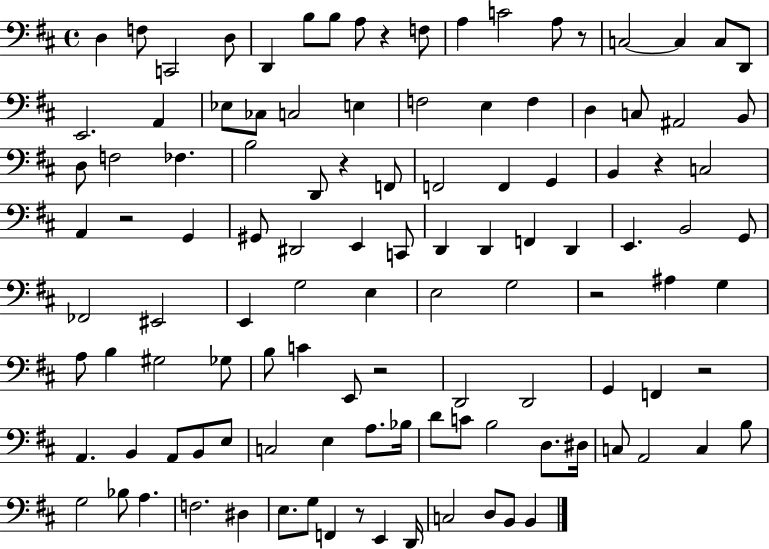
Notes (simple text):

D3/q F3/e C2/h D3/e D2/q B3/e B3/e A3/e R/q F3/e A3/q C4/h A3/e R/e C3/h C3/q C3/e D2/e E2/h. A2/q Eb3/e Cb3/e C3/h E3/q F3/h E3/q F3/q D3/q C3/e A#2/h B2/e D3/e F3/h Fb3/q. B3/h D2/e R/q F2/e F2/h F2/q G2/q B2/q R/q C3/h A2/q R/h G2/q G#2/e D#2/h E2/q C2/e D2/q D2/q F2/q D2/q E2/q. B2/h G2/e Fb2/h E#2/h E2/q G3/h E3/q E3/h G3/h R/h A#3/q G3/q A3/e B3/q G#3/h Gb3/e B3/e C4/q E2/e R/h D2/h D2/h G2/q F2/q R/h A2/q. B2/q A2/e B2/e E3/e C3/h E3/q A3/e. Bb3/s D4/e C4/e B3/h D3/e. D#3/s C3/e A2/h C3/q B3/e G3/h Bb3/e A3/q. F3/h. D#3/q E3/e. G3/e F2/q R/e E2/q D2/s C3/h D3/e B2/e B2/q